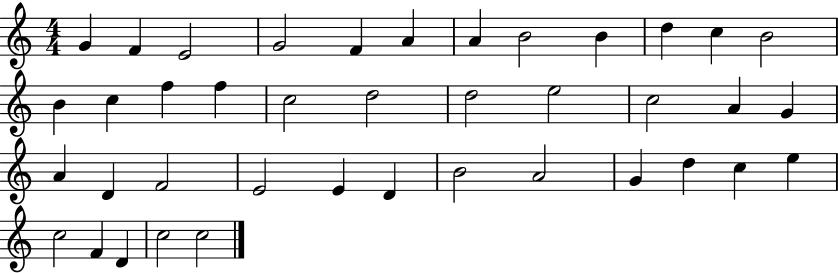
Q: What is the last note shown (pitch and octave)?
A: C5